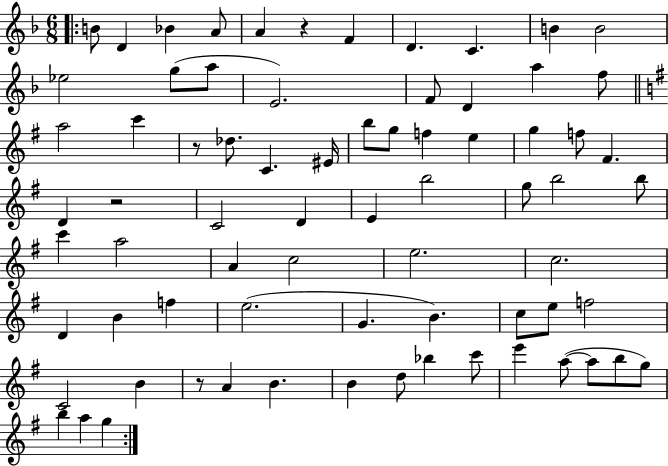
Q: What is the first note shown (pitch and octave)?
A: B4